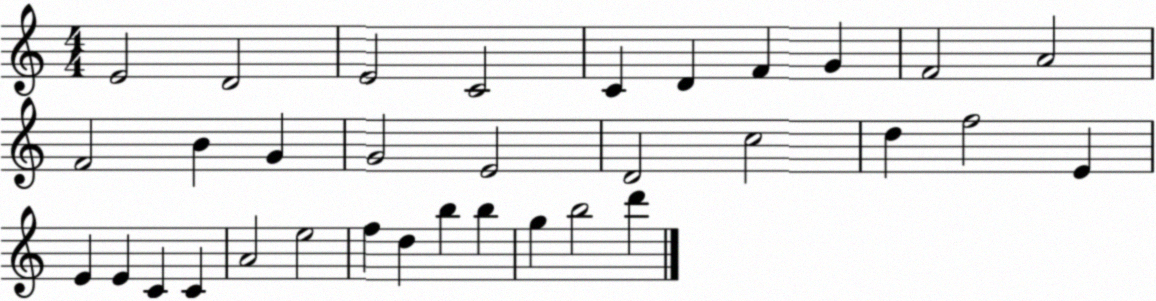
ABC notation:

X:1
T:
M:4/4
L:1/8
K:C
E4 D4 | E4 C4 | C2 D2 F2 G2 | F4 A4 |
F4 B2 G2 | G4 E4 | D4 c4 | d2 f4 E2 |
E2 E2 C2 C2 | A4 e4 | f2 d2 b2 b2 | g2 b4 d'2 |]